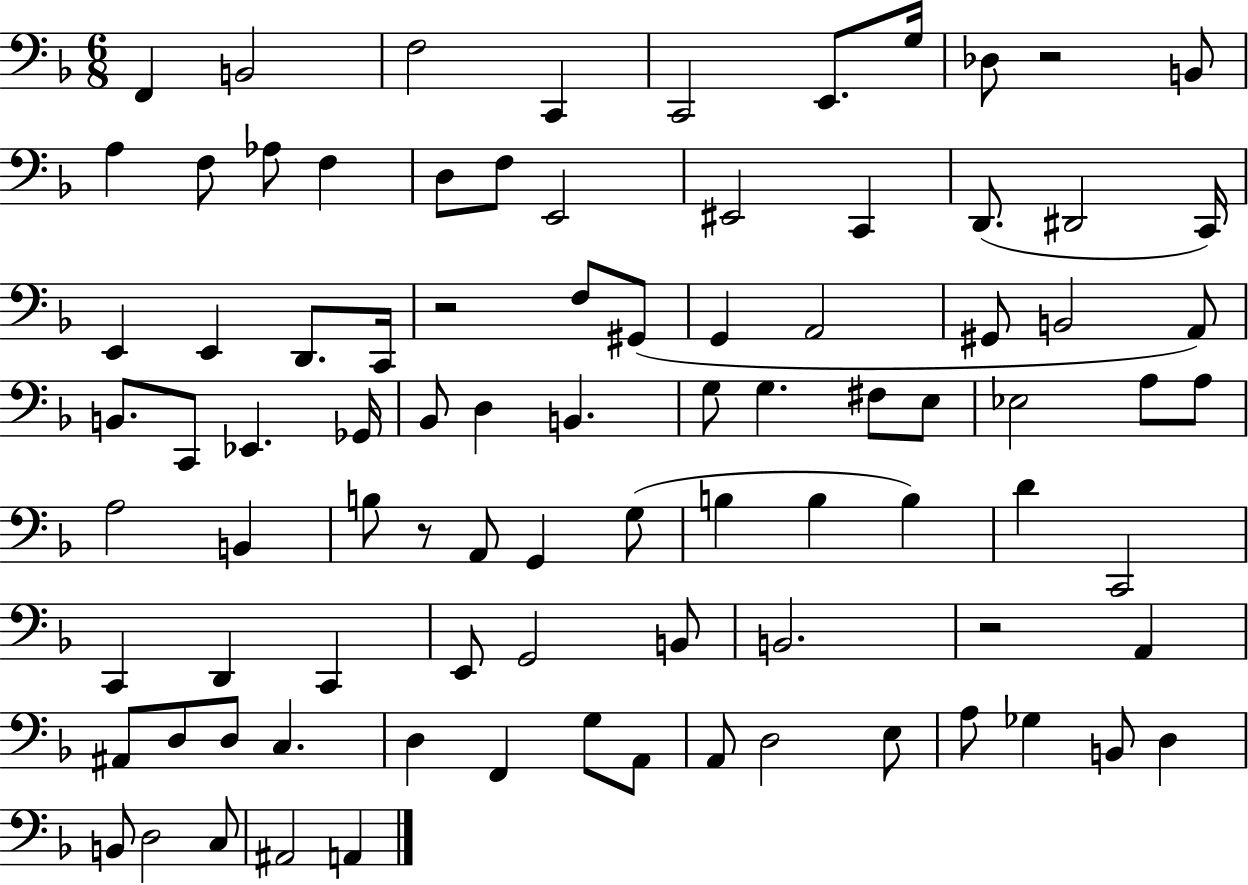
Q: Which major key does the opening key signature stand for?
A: F major